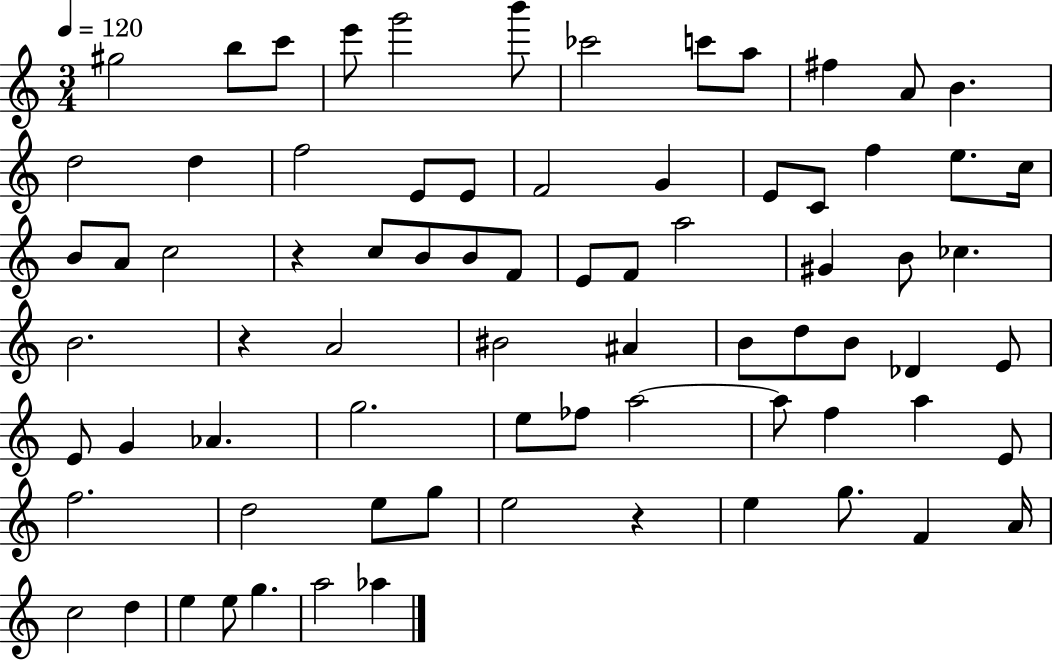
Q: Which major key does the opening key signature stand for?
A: C major